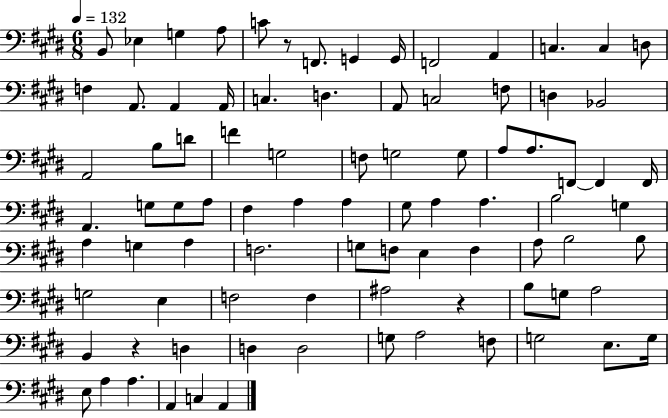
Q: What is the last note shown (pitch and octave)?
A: A2